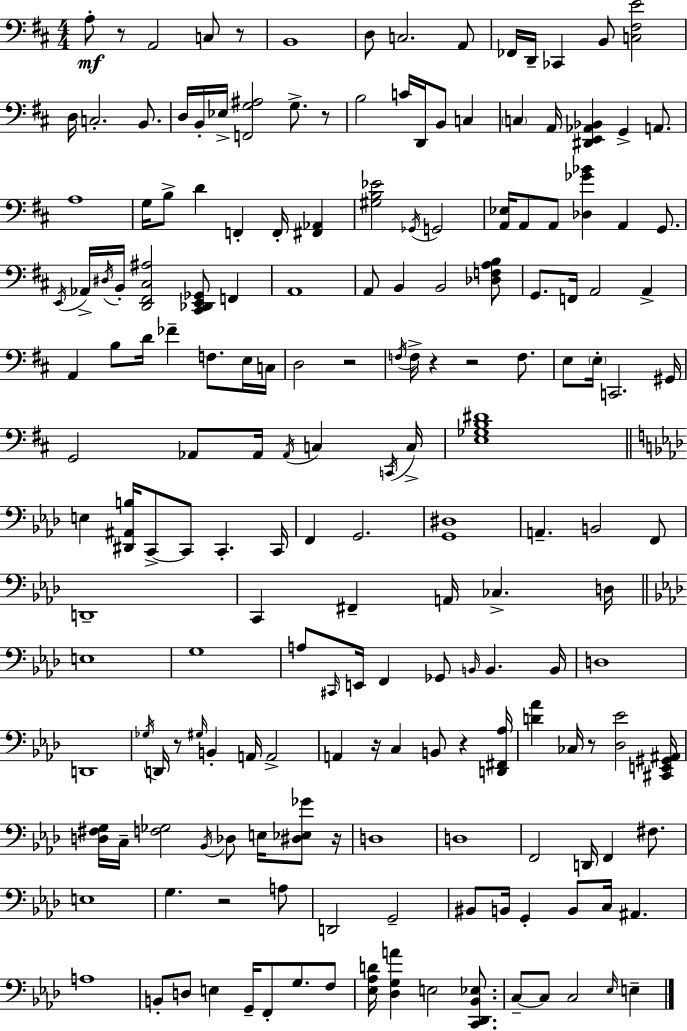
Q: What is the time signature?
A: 4/4